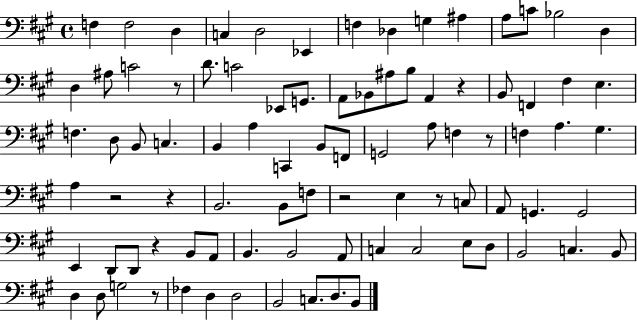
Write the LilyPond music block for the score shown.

{
  \clef bass
  \time 4/4
  \defaultTimeSignature
  \key a \major
  f4 f2 d4 | c4 d2 ees,4 | f4 des4 g4 ais4 | a8 c'8 bes2 d4 | \break d4 ais8 c'2 r8 | d'8. c'2 ees,8 g,8. | a,8 bes,8 ais8 b8 a,4 r4 | b,8 f,4 fis4 e4. | \break f4. d8 b,8 c4. | b,4 a4 c,4 b,8 f,8 | g,2 a8 f4 r8 | f4 a4. gis4. | \break a4 r2 r4 | b,2. b,8 f8 | r2 e4 r8 c8 | a,8 g,4. g,2 | \break e,4 d,8 d,8 r4 b,8 a,8 | b,4. b,2 a,8 | c4 c2 e8 d8 | b,2 c4. b,8 | \break d4 d8 g2 r8 | fes4 d4 d2 | b,2 c8. d8. b,8 | \bar "|."
}